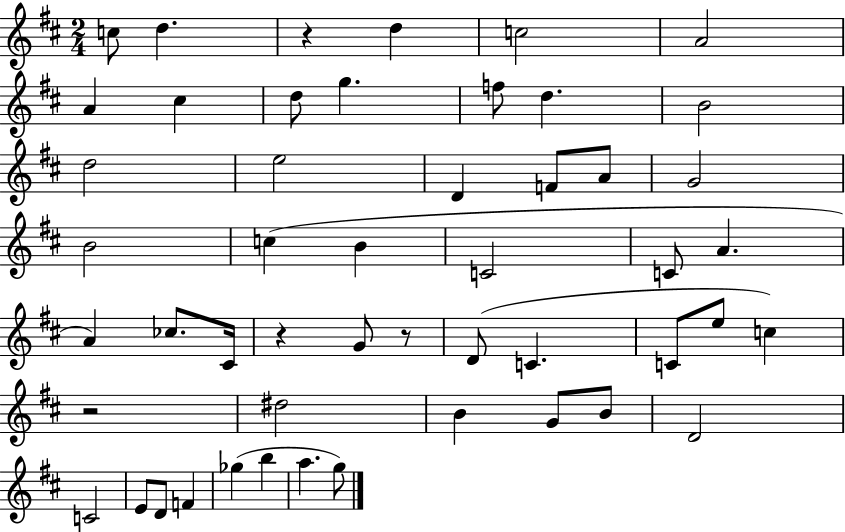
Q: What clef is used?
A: treble